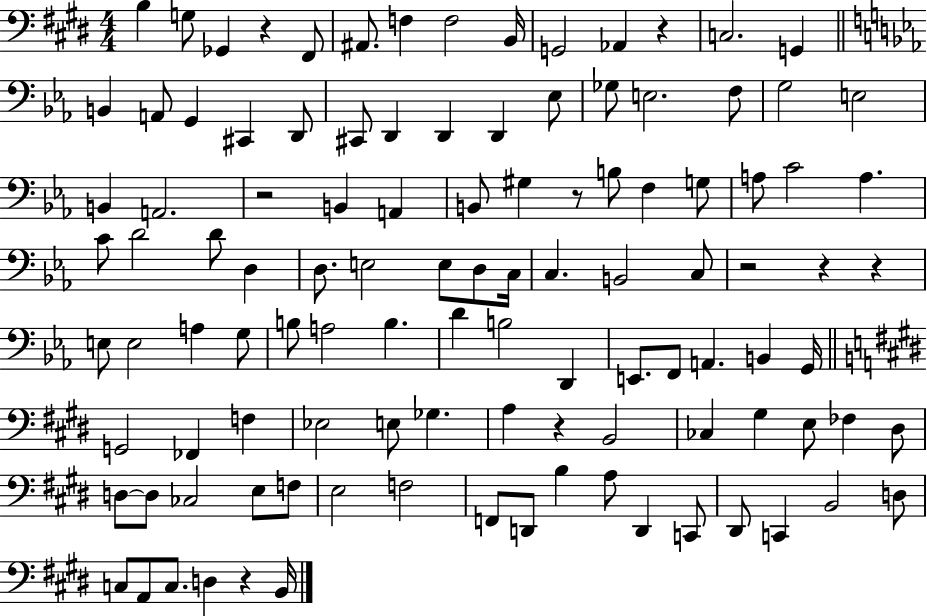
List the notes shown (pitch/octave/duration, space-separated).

B3/q G3/e Gb2/q R/q F#2/e A#2/e. F3/q F3/h B2/s G2/h Ab2/q R/q C3/h. G2/q B2/q A2/e G2/q C#2/q D2/e C#2/e D2/q D2/q D2/q Eb3/e Gb3/e E3/h. F3/e G3/h E3/h B2/q A2/h. R/h B2/q A2/q B2/e G#3/q R/e B3/e F3/q G3/e A3/e C4/h A3/q. C4/e D4/h D4/e D3/q D3/e. E3/h E3/e D3/e C3/s C3/q. B2/h C3/e R/h R/q R/q E3/e E3/h A3/q G3/e B3/e A3/h B3/q. D4/q B3/h D2/q E2/e. F2/e A2/q. B2/q G2/s G2/h Fb2/q F3/q Eb3/h E3/e Gb3/q. A3/q R/q B2/h Cb3/q G#3/q E3/e Fb3/q D#3/e D3/e D3/e Cb3/h E3/e F3/e E3/h F3/h F2/e D2/e B3/q A3/e D2/q C2/e D#2/e C2/q B2/h D3/e C3/e A2/e C3/e. D3/q R/q B2/s